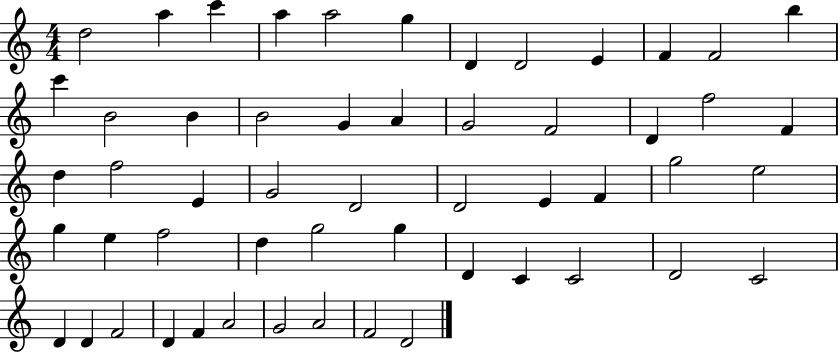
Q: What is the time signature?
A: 4/4